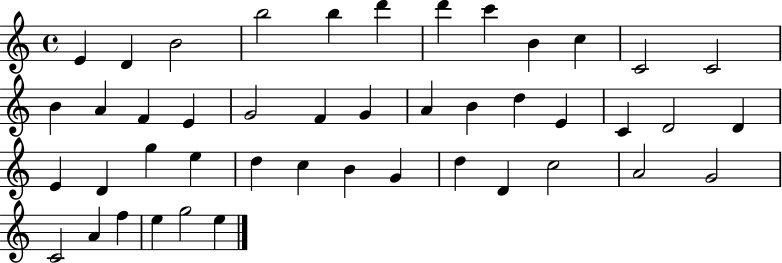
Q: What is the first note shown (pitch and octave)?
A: E4